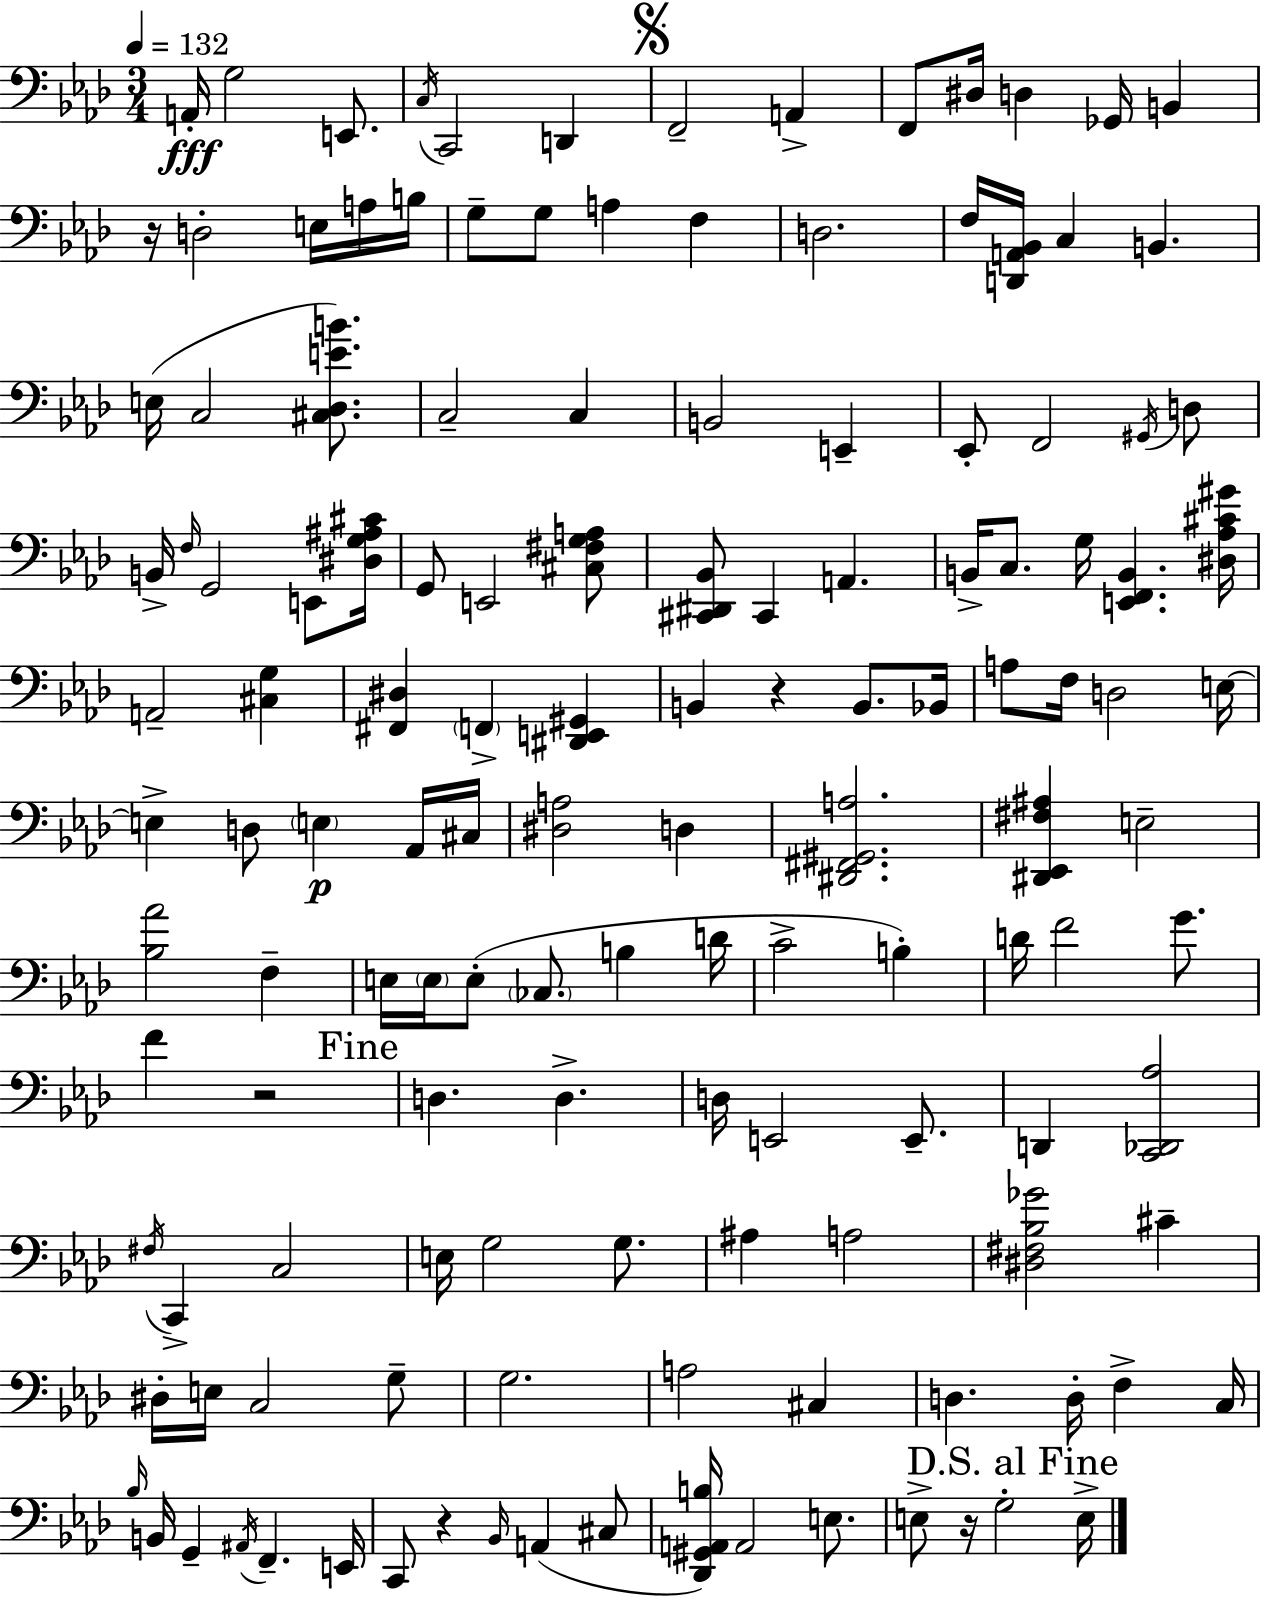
{
  \clef bass
  \numericTimeSignature
  \time 3/4
  \key f \minor
  \tempo 4 = 132
  a,16-.\fff g2 e,8. | \acciaccatura { c16 } c,2 d,4 | \mark \markup { \musicglyph "scripts.segno" } f,2-- a,4-> | f,8 dis16 d4 ges,16 b,4 | \break r16 d2-. e16 a16 b16 | g8-- g8 a4 f4 | d2. | f16 <d, a, bes,>16 c4 b,4. | \break e16( c2 <cis des e' b'>8.) | c2-- c4 | b,2 e,4-- | ees,8-. f,2 \acciaccatura { gis,16 } d8 | \break b,16-> \grace { f16 } g,2 e,8 <dis g ais cis'>16 | g,8 e,2 <cis fis g a>8 | <cis, dis, bes,>8 cis,4 a,4. | b,16-> c8. g16 <e, f, b,>4. <dis aes cis' gis'>16 | \break a,2-- <cis g>4 | <fis, dis>4 \parenthesize f,4-> <dis, e, gis,>4 | b,4 r4 b,8. bes,16 | a8 f16 d2 e16~ | \break e4-> d8 \parenthesize e4\p aes,16 cis16 | <dis a>2 d4 | <dis, fis, gis, a>2. | <dis, ees, fis ais>4 e2-- | \break <bes aes'>2 f4-- | e16 \parenthesize e16 e8-.( \parenthesize ces8. b4 d'16 | c'2-> b4-.) | d'16 f'2 g'8. | \break f'4 r2 | \once \override Score.RehearsalMark.break-visibility = #begin-of-line-invisible \once \override Score.RehearsalMark.self-alignment-X = #RIGHT \mark "Fine" d4. d4.-> | d16 e,2 e,8.-- | d,4 <c, des, aes>2 | \break \acciaccatura { fis16 } c,4-> c2 | e16 g2 g8. | ais4 a2 | <dis fis bes ges'>2 cis'4-- | \break dis16-. e16 c2 g8-- | g2. | a2 cis4 | d4. d16-. f4-> c16 | \break \grace { bes16 } b,16 g,4-- \acciaccatura { ais,16 } f,4.-- e,16 | c,8 r4 \grace { bes,16 }( a,4 cis8 | <des, gis, a, b>16) a,2 e8. | e8-> r16 g2-. e16-> | \break \once \override Score.RehearsalMark.break-visibility = #begin-of-line-invisible \once \override Score.RehearsalMark.self-alignment-X = #RIGHT \mark "D.S. al Fine" \bar "|."
}